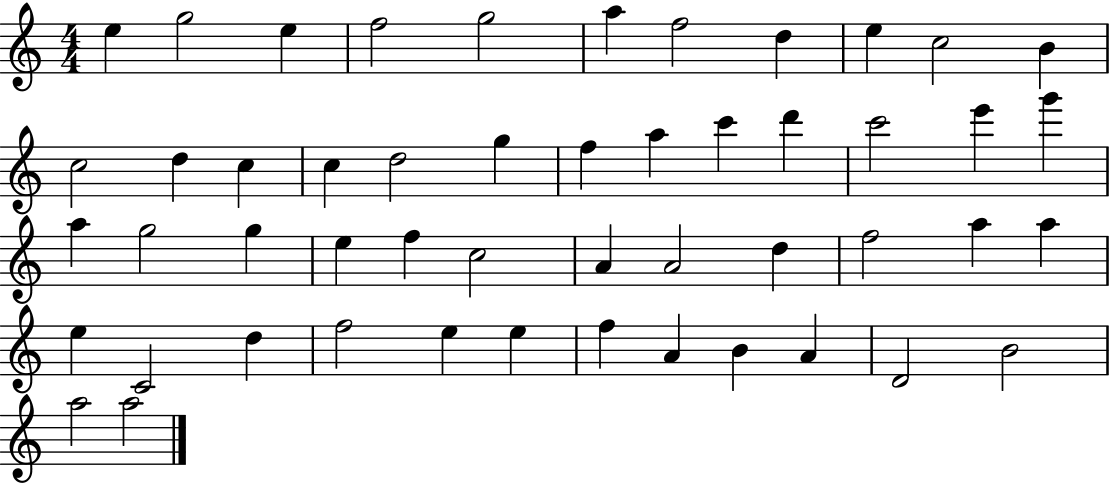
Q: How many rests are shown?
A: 0